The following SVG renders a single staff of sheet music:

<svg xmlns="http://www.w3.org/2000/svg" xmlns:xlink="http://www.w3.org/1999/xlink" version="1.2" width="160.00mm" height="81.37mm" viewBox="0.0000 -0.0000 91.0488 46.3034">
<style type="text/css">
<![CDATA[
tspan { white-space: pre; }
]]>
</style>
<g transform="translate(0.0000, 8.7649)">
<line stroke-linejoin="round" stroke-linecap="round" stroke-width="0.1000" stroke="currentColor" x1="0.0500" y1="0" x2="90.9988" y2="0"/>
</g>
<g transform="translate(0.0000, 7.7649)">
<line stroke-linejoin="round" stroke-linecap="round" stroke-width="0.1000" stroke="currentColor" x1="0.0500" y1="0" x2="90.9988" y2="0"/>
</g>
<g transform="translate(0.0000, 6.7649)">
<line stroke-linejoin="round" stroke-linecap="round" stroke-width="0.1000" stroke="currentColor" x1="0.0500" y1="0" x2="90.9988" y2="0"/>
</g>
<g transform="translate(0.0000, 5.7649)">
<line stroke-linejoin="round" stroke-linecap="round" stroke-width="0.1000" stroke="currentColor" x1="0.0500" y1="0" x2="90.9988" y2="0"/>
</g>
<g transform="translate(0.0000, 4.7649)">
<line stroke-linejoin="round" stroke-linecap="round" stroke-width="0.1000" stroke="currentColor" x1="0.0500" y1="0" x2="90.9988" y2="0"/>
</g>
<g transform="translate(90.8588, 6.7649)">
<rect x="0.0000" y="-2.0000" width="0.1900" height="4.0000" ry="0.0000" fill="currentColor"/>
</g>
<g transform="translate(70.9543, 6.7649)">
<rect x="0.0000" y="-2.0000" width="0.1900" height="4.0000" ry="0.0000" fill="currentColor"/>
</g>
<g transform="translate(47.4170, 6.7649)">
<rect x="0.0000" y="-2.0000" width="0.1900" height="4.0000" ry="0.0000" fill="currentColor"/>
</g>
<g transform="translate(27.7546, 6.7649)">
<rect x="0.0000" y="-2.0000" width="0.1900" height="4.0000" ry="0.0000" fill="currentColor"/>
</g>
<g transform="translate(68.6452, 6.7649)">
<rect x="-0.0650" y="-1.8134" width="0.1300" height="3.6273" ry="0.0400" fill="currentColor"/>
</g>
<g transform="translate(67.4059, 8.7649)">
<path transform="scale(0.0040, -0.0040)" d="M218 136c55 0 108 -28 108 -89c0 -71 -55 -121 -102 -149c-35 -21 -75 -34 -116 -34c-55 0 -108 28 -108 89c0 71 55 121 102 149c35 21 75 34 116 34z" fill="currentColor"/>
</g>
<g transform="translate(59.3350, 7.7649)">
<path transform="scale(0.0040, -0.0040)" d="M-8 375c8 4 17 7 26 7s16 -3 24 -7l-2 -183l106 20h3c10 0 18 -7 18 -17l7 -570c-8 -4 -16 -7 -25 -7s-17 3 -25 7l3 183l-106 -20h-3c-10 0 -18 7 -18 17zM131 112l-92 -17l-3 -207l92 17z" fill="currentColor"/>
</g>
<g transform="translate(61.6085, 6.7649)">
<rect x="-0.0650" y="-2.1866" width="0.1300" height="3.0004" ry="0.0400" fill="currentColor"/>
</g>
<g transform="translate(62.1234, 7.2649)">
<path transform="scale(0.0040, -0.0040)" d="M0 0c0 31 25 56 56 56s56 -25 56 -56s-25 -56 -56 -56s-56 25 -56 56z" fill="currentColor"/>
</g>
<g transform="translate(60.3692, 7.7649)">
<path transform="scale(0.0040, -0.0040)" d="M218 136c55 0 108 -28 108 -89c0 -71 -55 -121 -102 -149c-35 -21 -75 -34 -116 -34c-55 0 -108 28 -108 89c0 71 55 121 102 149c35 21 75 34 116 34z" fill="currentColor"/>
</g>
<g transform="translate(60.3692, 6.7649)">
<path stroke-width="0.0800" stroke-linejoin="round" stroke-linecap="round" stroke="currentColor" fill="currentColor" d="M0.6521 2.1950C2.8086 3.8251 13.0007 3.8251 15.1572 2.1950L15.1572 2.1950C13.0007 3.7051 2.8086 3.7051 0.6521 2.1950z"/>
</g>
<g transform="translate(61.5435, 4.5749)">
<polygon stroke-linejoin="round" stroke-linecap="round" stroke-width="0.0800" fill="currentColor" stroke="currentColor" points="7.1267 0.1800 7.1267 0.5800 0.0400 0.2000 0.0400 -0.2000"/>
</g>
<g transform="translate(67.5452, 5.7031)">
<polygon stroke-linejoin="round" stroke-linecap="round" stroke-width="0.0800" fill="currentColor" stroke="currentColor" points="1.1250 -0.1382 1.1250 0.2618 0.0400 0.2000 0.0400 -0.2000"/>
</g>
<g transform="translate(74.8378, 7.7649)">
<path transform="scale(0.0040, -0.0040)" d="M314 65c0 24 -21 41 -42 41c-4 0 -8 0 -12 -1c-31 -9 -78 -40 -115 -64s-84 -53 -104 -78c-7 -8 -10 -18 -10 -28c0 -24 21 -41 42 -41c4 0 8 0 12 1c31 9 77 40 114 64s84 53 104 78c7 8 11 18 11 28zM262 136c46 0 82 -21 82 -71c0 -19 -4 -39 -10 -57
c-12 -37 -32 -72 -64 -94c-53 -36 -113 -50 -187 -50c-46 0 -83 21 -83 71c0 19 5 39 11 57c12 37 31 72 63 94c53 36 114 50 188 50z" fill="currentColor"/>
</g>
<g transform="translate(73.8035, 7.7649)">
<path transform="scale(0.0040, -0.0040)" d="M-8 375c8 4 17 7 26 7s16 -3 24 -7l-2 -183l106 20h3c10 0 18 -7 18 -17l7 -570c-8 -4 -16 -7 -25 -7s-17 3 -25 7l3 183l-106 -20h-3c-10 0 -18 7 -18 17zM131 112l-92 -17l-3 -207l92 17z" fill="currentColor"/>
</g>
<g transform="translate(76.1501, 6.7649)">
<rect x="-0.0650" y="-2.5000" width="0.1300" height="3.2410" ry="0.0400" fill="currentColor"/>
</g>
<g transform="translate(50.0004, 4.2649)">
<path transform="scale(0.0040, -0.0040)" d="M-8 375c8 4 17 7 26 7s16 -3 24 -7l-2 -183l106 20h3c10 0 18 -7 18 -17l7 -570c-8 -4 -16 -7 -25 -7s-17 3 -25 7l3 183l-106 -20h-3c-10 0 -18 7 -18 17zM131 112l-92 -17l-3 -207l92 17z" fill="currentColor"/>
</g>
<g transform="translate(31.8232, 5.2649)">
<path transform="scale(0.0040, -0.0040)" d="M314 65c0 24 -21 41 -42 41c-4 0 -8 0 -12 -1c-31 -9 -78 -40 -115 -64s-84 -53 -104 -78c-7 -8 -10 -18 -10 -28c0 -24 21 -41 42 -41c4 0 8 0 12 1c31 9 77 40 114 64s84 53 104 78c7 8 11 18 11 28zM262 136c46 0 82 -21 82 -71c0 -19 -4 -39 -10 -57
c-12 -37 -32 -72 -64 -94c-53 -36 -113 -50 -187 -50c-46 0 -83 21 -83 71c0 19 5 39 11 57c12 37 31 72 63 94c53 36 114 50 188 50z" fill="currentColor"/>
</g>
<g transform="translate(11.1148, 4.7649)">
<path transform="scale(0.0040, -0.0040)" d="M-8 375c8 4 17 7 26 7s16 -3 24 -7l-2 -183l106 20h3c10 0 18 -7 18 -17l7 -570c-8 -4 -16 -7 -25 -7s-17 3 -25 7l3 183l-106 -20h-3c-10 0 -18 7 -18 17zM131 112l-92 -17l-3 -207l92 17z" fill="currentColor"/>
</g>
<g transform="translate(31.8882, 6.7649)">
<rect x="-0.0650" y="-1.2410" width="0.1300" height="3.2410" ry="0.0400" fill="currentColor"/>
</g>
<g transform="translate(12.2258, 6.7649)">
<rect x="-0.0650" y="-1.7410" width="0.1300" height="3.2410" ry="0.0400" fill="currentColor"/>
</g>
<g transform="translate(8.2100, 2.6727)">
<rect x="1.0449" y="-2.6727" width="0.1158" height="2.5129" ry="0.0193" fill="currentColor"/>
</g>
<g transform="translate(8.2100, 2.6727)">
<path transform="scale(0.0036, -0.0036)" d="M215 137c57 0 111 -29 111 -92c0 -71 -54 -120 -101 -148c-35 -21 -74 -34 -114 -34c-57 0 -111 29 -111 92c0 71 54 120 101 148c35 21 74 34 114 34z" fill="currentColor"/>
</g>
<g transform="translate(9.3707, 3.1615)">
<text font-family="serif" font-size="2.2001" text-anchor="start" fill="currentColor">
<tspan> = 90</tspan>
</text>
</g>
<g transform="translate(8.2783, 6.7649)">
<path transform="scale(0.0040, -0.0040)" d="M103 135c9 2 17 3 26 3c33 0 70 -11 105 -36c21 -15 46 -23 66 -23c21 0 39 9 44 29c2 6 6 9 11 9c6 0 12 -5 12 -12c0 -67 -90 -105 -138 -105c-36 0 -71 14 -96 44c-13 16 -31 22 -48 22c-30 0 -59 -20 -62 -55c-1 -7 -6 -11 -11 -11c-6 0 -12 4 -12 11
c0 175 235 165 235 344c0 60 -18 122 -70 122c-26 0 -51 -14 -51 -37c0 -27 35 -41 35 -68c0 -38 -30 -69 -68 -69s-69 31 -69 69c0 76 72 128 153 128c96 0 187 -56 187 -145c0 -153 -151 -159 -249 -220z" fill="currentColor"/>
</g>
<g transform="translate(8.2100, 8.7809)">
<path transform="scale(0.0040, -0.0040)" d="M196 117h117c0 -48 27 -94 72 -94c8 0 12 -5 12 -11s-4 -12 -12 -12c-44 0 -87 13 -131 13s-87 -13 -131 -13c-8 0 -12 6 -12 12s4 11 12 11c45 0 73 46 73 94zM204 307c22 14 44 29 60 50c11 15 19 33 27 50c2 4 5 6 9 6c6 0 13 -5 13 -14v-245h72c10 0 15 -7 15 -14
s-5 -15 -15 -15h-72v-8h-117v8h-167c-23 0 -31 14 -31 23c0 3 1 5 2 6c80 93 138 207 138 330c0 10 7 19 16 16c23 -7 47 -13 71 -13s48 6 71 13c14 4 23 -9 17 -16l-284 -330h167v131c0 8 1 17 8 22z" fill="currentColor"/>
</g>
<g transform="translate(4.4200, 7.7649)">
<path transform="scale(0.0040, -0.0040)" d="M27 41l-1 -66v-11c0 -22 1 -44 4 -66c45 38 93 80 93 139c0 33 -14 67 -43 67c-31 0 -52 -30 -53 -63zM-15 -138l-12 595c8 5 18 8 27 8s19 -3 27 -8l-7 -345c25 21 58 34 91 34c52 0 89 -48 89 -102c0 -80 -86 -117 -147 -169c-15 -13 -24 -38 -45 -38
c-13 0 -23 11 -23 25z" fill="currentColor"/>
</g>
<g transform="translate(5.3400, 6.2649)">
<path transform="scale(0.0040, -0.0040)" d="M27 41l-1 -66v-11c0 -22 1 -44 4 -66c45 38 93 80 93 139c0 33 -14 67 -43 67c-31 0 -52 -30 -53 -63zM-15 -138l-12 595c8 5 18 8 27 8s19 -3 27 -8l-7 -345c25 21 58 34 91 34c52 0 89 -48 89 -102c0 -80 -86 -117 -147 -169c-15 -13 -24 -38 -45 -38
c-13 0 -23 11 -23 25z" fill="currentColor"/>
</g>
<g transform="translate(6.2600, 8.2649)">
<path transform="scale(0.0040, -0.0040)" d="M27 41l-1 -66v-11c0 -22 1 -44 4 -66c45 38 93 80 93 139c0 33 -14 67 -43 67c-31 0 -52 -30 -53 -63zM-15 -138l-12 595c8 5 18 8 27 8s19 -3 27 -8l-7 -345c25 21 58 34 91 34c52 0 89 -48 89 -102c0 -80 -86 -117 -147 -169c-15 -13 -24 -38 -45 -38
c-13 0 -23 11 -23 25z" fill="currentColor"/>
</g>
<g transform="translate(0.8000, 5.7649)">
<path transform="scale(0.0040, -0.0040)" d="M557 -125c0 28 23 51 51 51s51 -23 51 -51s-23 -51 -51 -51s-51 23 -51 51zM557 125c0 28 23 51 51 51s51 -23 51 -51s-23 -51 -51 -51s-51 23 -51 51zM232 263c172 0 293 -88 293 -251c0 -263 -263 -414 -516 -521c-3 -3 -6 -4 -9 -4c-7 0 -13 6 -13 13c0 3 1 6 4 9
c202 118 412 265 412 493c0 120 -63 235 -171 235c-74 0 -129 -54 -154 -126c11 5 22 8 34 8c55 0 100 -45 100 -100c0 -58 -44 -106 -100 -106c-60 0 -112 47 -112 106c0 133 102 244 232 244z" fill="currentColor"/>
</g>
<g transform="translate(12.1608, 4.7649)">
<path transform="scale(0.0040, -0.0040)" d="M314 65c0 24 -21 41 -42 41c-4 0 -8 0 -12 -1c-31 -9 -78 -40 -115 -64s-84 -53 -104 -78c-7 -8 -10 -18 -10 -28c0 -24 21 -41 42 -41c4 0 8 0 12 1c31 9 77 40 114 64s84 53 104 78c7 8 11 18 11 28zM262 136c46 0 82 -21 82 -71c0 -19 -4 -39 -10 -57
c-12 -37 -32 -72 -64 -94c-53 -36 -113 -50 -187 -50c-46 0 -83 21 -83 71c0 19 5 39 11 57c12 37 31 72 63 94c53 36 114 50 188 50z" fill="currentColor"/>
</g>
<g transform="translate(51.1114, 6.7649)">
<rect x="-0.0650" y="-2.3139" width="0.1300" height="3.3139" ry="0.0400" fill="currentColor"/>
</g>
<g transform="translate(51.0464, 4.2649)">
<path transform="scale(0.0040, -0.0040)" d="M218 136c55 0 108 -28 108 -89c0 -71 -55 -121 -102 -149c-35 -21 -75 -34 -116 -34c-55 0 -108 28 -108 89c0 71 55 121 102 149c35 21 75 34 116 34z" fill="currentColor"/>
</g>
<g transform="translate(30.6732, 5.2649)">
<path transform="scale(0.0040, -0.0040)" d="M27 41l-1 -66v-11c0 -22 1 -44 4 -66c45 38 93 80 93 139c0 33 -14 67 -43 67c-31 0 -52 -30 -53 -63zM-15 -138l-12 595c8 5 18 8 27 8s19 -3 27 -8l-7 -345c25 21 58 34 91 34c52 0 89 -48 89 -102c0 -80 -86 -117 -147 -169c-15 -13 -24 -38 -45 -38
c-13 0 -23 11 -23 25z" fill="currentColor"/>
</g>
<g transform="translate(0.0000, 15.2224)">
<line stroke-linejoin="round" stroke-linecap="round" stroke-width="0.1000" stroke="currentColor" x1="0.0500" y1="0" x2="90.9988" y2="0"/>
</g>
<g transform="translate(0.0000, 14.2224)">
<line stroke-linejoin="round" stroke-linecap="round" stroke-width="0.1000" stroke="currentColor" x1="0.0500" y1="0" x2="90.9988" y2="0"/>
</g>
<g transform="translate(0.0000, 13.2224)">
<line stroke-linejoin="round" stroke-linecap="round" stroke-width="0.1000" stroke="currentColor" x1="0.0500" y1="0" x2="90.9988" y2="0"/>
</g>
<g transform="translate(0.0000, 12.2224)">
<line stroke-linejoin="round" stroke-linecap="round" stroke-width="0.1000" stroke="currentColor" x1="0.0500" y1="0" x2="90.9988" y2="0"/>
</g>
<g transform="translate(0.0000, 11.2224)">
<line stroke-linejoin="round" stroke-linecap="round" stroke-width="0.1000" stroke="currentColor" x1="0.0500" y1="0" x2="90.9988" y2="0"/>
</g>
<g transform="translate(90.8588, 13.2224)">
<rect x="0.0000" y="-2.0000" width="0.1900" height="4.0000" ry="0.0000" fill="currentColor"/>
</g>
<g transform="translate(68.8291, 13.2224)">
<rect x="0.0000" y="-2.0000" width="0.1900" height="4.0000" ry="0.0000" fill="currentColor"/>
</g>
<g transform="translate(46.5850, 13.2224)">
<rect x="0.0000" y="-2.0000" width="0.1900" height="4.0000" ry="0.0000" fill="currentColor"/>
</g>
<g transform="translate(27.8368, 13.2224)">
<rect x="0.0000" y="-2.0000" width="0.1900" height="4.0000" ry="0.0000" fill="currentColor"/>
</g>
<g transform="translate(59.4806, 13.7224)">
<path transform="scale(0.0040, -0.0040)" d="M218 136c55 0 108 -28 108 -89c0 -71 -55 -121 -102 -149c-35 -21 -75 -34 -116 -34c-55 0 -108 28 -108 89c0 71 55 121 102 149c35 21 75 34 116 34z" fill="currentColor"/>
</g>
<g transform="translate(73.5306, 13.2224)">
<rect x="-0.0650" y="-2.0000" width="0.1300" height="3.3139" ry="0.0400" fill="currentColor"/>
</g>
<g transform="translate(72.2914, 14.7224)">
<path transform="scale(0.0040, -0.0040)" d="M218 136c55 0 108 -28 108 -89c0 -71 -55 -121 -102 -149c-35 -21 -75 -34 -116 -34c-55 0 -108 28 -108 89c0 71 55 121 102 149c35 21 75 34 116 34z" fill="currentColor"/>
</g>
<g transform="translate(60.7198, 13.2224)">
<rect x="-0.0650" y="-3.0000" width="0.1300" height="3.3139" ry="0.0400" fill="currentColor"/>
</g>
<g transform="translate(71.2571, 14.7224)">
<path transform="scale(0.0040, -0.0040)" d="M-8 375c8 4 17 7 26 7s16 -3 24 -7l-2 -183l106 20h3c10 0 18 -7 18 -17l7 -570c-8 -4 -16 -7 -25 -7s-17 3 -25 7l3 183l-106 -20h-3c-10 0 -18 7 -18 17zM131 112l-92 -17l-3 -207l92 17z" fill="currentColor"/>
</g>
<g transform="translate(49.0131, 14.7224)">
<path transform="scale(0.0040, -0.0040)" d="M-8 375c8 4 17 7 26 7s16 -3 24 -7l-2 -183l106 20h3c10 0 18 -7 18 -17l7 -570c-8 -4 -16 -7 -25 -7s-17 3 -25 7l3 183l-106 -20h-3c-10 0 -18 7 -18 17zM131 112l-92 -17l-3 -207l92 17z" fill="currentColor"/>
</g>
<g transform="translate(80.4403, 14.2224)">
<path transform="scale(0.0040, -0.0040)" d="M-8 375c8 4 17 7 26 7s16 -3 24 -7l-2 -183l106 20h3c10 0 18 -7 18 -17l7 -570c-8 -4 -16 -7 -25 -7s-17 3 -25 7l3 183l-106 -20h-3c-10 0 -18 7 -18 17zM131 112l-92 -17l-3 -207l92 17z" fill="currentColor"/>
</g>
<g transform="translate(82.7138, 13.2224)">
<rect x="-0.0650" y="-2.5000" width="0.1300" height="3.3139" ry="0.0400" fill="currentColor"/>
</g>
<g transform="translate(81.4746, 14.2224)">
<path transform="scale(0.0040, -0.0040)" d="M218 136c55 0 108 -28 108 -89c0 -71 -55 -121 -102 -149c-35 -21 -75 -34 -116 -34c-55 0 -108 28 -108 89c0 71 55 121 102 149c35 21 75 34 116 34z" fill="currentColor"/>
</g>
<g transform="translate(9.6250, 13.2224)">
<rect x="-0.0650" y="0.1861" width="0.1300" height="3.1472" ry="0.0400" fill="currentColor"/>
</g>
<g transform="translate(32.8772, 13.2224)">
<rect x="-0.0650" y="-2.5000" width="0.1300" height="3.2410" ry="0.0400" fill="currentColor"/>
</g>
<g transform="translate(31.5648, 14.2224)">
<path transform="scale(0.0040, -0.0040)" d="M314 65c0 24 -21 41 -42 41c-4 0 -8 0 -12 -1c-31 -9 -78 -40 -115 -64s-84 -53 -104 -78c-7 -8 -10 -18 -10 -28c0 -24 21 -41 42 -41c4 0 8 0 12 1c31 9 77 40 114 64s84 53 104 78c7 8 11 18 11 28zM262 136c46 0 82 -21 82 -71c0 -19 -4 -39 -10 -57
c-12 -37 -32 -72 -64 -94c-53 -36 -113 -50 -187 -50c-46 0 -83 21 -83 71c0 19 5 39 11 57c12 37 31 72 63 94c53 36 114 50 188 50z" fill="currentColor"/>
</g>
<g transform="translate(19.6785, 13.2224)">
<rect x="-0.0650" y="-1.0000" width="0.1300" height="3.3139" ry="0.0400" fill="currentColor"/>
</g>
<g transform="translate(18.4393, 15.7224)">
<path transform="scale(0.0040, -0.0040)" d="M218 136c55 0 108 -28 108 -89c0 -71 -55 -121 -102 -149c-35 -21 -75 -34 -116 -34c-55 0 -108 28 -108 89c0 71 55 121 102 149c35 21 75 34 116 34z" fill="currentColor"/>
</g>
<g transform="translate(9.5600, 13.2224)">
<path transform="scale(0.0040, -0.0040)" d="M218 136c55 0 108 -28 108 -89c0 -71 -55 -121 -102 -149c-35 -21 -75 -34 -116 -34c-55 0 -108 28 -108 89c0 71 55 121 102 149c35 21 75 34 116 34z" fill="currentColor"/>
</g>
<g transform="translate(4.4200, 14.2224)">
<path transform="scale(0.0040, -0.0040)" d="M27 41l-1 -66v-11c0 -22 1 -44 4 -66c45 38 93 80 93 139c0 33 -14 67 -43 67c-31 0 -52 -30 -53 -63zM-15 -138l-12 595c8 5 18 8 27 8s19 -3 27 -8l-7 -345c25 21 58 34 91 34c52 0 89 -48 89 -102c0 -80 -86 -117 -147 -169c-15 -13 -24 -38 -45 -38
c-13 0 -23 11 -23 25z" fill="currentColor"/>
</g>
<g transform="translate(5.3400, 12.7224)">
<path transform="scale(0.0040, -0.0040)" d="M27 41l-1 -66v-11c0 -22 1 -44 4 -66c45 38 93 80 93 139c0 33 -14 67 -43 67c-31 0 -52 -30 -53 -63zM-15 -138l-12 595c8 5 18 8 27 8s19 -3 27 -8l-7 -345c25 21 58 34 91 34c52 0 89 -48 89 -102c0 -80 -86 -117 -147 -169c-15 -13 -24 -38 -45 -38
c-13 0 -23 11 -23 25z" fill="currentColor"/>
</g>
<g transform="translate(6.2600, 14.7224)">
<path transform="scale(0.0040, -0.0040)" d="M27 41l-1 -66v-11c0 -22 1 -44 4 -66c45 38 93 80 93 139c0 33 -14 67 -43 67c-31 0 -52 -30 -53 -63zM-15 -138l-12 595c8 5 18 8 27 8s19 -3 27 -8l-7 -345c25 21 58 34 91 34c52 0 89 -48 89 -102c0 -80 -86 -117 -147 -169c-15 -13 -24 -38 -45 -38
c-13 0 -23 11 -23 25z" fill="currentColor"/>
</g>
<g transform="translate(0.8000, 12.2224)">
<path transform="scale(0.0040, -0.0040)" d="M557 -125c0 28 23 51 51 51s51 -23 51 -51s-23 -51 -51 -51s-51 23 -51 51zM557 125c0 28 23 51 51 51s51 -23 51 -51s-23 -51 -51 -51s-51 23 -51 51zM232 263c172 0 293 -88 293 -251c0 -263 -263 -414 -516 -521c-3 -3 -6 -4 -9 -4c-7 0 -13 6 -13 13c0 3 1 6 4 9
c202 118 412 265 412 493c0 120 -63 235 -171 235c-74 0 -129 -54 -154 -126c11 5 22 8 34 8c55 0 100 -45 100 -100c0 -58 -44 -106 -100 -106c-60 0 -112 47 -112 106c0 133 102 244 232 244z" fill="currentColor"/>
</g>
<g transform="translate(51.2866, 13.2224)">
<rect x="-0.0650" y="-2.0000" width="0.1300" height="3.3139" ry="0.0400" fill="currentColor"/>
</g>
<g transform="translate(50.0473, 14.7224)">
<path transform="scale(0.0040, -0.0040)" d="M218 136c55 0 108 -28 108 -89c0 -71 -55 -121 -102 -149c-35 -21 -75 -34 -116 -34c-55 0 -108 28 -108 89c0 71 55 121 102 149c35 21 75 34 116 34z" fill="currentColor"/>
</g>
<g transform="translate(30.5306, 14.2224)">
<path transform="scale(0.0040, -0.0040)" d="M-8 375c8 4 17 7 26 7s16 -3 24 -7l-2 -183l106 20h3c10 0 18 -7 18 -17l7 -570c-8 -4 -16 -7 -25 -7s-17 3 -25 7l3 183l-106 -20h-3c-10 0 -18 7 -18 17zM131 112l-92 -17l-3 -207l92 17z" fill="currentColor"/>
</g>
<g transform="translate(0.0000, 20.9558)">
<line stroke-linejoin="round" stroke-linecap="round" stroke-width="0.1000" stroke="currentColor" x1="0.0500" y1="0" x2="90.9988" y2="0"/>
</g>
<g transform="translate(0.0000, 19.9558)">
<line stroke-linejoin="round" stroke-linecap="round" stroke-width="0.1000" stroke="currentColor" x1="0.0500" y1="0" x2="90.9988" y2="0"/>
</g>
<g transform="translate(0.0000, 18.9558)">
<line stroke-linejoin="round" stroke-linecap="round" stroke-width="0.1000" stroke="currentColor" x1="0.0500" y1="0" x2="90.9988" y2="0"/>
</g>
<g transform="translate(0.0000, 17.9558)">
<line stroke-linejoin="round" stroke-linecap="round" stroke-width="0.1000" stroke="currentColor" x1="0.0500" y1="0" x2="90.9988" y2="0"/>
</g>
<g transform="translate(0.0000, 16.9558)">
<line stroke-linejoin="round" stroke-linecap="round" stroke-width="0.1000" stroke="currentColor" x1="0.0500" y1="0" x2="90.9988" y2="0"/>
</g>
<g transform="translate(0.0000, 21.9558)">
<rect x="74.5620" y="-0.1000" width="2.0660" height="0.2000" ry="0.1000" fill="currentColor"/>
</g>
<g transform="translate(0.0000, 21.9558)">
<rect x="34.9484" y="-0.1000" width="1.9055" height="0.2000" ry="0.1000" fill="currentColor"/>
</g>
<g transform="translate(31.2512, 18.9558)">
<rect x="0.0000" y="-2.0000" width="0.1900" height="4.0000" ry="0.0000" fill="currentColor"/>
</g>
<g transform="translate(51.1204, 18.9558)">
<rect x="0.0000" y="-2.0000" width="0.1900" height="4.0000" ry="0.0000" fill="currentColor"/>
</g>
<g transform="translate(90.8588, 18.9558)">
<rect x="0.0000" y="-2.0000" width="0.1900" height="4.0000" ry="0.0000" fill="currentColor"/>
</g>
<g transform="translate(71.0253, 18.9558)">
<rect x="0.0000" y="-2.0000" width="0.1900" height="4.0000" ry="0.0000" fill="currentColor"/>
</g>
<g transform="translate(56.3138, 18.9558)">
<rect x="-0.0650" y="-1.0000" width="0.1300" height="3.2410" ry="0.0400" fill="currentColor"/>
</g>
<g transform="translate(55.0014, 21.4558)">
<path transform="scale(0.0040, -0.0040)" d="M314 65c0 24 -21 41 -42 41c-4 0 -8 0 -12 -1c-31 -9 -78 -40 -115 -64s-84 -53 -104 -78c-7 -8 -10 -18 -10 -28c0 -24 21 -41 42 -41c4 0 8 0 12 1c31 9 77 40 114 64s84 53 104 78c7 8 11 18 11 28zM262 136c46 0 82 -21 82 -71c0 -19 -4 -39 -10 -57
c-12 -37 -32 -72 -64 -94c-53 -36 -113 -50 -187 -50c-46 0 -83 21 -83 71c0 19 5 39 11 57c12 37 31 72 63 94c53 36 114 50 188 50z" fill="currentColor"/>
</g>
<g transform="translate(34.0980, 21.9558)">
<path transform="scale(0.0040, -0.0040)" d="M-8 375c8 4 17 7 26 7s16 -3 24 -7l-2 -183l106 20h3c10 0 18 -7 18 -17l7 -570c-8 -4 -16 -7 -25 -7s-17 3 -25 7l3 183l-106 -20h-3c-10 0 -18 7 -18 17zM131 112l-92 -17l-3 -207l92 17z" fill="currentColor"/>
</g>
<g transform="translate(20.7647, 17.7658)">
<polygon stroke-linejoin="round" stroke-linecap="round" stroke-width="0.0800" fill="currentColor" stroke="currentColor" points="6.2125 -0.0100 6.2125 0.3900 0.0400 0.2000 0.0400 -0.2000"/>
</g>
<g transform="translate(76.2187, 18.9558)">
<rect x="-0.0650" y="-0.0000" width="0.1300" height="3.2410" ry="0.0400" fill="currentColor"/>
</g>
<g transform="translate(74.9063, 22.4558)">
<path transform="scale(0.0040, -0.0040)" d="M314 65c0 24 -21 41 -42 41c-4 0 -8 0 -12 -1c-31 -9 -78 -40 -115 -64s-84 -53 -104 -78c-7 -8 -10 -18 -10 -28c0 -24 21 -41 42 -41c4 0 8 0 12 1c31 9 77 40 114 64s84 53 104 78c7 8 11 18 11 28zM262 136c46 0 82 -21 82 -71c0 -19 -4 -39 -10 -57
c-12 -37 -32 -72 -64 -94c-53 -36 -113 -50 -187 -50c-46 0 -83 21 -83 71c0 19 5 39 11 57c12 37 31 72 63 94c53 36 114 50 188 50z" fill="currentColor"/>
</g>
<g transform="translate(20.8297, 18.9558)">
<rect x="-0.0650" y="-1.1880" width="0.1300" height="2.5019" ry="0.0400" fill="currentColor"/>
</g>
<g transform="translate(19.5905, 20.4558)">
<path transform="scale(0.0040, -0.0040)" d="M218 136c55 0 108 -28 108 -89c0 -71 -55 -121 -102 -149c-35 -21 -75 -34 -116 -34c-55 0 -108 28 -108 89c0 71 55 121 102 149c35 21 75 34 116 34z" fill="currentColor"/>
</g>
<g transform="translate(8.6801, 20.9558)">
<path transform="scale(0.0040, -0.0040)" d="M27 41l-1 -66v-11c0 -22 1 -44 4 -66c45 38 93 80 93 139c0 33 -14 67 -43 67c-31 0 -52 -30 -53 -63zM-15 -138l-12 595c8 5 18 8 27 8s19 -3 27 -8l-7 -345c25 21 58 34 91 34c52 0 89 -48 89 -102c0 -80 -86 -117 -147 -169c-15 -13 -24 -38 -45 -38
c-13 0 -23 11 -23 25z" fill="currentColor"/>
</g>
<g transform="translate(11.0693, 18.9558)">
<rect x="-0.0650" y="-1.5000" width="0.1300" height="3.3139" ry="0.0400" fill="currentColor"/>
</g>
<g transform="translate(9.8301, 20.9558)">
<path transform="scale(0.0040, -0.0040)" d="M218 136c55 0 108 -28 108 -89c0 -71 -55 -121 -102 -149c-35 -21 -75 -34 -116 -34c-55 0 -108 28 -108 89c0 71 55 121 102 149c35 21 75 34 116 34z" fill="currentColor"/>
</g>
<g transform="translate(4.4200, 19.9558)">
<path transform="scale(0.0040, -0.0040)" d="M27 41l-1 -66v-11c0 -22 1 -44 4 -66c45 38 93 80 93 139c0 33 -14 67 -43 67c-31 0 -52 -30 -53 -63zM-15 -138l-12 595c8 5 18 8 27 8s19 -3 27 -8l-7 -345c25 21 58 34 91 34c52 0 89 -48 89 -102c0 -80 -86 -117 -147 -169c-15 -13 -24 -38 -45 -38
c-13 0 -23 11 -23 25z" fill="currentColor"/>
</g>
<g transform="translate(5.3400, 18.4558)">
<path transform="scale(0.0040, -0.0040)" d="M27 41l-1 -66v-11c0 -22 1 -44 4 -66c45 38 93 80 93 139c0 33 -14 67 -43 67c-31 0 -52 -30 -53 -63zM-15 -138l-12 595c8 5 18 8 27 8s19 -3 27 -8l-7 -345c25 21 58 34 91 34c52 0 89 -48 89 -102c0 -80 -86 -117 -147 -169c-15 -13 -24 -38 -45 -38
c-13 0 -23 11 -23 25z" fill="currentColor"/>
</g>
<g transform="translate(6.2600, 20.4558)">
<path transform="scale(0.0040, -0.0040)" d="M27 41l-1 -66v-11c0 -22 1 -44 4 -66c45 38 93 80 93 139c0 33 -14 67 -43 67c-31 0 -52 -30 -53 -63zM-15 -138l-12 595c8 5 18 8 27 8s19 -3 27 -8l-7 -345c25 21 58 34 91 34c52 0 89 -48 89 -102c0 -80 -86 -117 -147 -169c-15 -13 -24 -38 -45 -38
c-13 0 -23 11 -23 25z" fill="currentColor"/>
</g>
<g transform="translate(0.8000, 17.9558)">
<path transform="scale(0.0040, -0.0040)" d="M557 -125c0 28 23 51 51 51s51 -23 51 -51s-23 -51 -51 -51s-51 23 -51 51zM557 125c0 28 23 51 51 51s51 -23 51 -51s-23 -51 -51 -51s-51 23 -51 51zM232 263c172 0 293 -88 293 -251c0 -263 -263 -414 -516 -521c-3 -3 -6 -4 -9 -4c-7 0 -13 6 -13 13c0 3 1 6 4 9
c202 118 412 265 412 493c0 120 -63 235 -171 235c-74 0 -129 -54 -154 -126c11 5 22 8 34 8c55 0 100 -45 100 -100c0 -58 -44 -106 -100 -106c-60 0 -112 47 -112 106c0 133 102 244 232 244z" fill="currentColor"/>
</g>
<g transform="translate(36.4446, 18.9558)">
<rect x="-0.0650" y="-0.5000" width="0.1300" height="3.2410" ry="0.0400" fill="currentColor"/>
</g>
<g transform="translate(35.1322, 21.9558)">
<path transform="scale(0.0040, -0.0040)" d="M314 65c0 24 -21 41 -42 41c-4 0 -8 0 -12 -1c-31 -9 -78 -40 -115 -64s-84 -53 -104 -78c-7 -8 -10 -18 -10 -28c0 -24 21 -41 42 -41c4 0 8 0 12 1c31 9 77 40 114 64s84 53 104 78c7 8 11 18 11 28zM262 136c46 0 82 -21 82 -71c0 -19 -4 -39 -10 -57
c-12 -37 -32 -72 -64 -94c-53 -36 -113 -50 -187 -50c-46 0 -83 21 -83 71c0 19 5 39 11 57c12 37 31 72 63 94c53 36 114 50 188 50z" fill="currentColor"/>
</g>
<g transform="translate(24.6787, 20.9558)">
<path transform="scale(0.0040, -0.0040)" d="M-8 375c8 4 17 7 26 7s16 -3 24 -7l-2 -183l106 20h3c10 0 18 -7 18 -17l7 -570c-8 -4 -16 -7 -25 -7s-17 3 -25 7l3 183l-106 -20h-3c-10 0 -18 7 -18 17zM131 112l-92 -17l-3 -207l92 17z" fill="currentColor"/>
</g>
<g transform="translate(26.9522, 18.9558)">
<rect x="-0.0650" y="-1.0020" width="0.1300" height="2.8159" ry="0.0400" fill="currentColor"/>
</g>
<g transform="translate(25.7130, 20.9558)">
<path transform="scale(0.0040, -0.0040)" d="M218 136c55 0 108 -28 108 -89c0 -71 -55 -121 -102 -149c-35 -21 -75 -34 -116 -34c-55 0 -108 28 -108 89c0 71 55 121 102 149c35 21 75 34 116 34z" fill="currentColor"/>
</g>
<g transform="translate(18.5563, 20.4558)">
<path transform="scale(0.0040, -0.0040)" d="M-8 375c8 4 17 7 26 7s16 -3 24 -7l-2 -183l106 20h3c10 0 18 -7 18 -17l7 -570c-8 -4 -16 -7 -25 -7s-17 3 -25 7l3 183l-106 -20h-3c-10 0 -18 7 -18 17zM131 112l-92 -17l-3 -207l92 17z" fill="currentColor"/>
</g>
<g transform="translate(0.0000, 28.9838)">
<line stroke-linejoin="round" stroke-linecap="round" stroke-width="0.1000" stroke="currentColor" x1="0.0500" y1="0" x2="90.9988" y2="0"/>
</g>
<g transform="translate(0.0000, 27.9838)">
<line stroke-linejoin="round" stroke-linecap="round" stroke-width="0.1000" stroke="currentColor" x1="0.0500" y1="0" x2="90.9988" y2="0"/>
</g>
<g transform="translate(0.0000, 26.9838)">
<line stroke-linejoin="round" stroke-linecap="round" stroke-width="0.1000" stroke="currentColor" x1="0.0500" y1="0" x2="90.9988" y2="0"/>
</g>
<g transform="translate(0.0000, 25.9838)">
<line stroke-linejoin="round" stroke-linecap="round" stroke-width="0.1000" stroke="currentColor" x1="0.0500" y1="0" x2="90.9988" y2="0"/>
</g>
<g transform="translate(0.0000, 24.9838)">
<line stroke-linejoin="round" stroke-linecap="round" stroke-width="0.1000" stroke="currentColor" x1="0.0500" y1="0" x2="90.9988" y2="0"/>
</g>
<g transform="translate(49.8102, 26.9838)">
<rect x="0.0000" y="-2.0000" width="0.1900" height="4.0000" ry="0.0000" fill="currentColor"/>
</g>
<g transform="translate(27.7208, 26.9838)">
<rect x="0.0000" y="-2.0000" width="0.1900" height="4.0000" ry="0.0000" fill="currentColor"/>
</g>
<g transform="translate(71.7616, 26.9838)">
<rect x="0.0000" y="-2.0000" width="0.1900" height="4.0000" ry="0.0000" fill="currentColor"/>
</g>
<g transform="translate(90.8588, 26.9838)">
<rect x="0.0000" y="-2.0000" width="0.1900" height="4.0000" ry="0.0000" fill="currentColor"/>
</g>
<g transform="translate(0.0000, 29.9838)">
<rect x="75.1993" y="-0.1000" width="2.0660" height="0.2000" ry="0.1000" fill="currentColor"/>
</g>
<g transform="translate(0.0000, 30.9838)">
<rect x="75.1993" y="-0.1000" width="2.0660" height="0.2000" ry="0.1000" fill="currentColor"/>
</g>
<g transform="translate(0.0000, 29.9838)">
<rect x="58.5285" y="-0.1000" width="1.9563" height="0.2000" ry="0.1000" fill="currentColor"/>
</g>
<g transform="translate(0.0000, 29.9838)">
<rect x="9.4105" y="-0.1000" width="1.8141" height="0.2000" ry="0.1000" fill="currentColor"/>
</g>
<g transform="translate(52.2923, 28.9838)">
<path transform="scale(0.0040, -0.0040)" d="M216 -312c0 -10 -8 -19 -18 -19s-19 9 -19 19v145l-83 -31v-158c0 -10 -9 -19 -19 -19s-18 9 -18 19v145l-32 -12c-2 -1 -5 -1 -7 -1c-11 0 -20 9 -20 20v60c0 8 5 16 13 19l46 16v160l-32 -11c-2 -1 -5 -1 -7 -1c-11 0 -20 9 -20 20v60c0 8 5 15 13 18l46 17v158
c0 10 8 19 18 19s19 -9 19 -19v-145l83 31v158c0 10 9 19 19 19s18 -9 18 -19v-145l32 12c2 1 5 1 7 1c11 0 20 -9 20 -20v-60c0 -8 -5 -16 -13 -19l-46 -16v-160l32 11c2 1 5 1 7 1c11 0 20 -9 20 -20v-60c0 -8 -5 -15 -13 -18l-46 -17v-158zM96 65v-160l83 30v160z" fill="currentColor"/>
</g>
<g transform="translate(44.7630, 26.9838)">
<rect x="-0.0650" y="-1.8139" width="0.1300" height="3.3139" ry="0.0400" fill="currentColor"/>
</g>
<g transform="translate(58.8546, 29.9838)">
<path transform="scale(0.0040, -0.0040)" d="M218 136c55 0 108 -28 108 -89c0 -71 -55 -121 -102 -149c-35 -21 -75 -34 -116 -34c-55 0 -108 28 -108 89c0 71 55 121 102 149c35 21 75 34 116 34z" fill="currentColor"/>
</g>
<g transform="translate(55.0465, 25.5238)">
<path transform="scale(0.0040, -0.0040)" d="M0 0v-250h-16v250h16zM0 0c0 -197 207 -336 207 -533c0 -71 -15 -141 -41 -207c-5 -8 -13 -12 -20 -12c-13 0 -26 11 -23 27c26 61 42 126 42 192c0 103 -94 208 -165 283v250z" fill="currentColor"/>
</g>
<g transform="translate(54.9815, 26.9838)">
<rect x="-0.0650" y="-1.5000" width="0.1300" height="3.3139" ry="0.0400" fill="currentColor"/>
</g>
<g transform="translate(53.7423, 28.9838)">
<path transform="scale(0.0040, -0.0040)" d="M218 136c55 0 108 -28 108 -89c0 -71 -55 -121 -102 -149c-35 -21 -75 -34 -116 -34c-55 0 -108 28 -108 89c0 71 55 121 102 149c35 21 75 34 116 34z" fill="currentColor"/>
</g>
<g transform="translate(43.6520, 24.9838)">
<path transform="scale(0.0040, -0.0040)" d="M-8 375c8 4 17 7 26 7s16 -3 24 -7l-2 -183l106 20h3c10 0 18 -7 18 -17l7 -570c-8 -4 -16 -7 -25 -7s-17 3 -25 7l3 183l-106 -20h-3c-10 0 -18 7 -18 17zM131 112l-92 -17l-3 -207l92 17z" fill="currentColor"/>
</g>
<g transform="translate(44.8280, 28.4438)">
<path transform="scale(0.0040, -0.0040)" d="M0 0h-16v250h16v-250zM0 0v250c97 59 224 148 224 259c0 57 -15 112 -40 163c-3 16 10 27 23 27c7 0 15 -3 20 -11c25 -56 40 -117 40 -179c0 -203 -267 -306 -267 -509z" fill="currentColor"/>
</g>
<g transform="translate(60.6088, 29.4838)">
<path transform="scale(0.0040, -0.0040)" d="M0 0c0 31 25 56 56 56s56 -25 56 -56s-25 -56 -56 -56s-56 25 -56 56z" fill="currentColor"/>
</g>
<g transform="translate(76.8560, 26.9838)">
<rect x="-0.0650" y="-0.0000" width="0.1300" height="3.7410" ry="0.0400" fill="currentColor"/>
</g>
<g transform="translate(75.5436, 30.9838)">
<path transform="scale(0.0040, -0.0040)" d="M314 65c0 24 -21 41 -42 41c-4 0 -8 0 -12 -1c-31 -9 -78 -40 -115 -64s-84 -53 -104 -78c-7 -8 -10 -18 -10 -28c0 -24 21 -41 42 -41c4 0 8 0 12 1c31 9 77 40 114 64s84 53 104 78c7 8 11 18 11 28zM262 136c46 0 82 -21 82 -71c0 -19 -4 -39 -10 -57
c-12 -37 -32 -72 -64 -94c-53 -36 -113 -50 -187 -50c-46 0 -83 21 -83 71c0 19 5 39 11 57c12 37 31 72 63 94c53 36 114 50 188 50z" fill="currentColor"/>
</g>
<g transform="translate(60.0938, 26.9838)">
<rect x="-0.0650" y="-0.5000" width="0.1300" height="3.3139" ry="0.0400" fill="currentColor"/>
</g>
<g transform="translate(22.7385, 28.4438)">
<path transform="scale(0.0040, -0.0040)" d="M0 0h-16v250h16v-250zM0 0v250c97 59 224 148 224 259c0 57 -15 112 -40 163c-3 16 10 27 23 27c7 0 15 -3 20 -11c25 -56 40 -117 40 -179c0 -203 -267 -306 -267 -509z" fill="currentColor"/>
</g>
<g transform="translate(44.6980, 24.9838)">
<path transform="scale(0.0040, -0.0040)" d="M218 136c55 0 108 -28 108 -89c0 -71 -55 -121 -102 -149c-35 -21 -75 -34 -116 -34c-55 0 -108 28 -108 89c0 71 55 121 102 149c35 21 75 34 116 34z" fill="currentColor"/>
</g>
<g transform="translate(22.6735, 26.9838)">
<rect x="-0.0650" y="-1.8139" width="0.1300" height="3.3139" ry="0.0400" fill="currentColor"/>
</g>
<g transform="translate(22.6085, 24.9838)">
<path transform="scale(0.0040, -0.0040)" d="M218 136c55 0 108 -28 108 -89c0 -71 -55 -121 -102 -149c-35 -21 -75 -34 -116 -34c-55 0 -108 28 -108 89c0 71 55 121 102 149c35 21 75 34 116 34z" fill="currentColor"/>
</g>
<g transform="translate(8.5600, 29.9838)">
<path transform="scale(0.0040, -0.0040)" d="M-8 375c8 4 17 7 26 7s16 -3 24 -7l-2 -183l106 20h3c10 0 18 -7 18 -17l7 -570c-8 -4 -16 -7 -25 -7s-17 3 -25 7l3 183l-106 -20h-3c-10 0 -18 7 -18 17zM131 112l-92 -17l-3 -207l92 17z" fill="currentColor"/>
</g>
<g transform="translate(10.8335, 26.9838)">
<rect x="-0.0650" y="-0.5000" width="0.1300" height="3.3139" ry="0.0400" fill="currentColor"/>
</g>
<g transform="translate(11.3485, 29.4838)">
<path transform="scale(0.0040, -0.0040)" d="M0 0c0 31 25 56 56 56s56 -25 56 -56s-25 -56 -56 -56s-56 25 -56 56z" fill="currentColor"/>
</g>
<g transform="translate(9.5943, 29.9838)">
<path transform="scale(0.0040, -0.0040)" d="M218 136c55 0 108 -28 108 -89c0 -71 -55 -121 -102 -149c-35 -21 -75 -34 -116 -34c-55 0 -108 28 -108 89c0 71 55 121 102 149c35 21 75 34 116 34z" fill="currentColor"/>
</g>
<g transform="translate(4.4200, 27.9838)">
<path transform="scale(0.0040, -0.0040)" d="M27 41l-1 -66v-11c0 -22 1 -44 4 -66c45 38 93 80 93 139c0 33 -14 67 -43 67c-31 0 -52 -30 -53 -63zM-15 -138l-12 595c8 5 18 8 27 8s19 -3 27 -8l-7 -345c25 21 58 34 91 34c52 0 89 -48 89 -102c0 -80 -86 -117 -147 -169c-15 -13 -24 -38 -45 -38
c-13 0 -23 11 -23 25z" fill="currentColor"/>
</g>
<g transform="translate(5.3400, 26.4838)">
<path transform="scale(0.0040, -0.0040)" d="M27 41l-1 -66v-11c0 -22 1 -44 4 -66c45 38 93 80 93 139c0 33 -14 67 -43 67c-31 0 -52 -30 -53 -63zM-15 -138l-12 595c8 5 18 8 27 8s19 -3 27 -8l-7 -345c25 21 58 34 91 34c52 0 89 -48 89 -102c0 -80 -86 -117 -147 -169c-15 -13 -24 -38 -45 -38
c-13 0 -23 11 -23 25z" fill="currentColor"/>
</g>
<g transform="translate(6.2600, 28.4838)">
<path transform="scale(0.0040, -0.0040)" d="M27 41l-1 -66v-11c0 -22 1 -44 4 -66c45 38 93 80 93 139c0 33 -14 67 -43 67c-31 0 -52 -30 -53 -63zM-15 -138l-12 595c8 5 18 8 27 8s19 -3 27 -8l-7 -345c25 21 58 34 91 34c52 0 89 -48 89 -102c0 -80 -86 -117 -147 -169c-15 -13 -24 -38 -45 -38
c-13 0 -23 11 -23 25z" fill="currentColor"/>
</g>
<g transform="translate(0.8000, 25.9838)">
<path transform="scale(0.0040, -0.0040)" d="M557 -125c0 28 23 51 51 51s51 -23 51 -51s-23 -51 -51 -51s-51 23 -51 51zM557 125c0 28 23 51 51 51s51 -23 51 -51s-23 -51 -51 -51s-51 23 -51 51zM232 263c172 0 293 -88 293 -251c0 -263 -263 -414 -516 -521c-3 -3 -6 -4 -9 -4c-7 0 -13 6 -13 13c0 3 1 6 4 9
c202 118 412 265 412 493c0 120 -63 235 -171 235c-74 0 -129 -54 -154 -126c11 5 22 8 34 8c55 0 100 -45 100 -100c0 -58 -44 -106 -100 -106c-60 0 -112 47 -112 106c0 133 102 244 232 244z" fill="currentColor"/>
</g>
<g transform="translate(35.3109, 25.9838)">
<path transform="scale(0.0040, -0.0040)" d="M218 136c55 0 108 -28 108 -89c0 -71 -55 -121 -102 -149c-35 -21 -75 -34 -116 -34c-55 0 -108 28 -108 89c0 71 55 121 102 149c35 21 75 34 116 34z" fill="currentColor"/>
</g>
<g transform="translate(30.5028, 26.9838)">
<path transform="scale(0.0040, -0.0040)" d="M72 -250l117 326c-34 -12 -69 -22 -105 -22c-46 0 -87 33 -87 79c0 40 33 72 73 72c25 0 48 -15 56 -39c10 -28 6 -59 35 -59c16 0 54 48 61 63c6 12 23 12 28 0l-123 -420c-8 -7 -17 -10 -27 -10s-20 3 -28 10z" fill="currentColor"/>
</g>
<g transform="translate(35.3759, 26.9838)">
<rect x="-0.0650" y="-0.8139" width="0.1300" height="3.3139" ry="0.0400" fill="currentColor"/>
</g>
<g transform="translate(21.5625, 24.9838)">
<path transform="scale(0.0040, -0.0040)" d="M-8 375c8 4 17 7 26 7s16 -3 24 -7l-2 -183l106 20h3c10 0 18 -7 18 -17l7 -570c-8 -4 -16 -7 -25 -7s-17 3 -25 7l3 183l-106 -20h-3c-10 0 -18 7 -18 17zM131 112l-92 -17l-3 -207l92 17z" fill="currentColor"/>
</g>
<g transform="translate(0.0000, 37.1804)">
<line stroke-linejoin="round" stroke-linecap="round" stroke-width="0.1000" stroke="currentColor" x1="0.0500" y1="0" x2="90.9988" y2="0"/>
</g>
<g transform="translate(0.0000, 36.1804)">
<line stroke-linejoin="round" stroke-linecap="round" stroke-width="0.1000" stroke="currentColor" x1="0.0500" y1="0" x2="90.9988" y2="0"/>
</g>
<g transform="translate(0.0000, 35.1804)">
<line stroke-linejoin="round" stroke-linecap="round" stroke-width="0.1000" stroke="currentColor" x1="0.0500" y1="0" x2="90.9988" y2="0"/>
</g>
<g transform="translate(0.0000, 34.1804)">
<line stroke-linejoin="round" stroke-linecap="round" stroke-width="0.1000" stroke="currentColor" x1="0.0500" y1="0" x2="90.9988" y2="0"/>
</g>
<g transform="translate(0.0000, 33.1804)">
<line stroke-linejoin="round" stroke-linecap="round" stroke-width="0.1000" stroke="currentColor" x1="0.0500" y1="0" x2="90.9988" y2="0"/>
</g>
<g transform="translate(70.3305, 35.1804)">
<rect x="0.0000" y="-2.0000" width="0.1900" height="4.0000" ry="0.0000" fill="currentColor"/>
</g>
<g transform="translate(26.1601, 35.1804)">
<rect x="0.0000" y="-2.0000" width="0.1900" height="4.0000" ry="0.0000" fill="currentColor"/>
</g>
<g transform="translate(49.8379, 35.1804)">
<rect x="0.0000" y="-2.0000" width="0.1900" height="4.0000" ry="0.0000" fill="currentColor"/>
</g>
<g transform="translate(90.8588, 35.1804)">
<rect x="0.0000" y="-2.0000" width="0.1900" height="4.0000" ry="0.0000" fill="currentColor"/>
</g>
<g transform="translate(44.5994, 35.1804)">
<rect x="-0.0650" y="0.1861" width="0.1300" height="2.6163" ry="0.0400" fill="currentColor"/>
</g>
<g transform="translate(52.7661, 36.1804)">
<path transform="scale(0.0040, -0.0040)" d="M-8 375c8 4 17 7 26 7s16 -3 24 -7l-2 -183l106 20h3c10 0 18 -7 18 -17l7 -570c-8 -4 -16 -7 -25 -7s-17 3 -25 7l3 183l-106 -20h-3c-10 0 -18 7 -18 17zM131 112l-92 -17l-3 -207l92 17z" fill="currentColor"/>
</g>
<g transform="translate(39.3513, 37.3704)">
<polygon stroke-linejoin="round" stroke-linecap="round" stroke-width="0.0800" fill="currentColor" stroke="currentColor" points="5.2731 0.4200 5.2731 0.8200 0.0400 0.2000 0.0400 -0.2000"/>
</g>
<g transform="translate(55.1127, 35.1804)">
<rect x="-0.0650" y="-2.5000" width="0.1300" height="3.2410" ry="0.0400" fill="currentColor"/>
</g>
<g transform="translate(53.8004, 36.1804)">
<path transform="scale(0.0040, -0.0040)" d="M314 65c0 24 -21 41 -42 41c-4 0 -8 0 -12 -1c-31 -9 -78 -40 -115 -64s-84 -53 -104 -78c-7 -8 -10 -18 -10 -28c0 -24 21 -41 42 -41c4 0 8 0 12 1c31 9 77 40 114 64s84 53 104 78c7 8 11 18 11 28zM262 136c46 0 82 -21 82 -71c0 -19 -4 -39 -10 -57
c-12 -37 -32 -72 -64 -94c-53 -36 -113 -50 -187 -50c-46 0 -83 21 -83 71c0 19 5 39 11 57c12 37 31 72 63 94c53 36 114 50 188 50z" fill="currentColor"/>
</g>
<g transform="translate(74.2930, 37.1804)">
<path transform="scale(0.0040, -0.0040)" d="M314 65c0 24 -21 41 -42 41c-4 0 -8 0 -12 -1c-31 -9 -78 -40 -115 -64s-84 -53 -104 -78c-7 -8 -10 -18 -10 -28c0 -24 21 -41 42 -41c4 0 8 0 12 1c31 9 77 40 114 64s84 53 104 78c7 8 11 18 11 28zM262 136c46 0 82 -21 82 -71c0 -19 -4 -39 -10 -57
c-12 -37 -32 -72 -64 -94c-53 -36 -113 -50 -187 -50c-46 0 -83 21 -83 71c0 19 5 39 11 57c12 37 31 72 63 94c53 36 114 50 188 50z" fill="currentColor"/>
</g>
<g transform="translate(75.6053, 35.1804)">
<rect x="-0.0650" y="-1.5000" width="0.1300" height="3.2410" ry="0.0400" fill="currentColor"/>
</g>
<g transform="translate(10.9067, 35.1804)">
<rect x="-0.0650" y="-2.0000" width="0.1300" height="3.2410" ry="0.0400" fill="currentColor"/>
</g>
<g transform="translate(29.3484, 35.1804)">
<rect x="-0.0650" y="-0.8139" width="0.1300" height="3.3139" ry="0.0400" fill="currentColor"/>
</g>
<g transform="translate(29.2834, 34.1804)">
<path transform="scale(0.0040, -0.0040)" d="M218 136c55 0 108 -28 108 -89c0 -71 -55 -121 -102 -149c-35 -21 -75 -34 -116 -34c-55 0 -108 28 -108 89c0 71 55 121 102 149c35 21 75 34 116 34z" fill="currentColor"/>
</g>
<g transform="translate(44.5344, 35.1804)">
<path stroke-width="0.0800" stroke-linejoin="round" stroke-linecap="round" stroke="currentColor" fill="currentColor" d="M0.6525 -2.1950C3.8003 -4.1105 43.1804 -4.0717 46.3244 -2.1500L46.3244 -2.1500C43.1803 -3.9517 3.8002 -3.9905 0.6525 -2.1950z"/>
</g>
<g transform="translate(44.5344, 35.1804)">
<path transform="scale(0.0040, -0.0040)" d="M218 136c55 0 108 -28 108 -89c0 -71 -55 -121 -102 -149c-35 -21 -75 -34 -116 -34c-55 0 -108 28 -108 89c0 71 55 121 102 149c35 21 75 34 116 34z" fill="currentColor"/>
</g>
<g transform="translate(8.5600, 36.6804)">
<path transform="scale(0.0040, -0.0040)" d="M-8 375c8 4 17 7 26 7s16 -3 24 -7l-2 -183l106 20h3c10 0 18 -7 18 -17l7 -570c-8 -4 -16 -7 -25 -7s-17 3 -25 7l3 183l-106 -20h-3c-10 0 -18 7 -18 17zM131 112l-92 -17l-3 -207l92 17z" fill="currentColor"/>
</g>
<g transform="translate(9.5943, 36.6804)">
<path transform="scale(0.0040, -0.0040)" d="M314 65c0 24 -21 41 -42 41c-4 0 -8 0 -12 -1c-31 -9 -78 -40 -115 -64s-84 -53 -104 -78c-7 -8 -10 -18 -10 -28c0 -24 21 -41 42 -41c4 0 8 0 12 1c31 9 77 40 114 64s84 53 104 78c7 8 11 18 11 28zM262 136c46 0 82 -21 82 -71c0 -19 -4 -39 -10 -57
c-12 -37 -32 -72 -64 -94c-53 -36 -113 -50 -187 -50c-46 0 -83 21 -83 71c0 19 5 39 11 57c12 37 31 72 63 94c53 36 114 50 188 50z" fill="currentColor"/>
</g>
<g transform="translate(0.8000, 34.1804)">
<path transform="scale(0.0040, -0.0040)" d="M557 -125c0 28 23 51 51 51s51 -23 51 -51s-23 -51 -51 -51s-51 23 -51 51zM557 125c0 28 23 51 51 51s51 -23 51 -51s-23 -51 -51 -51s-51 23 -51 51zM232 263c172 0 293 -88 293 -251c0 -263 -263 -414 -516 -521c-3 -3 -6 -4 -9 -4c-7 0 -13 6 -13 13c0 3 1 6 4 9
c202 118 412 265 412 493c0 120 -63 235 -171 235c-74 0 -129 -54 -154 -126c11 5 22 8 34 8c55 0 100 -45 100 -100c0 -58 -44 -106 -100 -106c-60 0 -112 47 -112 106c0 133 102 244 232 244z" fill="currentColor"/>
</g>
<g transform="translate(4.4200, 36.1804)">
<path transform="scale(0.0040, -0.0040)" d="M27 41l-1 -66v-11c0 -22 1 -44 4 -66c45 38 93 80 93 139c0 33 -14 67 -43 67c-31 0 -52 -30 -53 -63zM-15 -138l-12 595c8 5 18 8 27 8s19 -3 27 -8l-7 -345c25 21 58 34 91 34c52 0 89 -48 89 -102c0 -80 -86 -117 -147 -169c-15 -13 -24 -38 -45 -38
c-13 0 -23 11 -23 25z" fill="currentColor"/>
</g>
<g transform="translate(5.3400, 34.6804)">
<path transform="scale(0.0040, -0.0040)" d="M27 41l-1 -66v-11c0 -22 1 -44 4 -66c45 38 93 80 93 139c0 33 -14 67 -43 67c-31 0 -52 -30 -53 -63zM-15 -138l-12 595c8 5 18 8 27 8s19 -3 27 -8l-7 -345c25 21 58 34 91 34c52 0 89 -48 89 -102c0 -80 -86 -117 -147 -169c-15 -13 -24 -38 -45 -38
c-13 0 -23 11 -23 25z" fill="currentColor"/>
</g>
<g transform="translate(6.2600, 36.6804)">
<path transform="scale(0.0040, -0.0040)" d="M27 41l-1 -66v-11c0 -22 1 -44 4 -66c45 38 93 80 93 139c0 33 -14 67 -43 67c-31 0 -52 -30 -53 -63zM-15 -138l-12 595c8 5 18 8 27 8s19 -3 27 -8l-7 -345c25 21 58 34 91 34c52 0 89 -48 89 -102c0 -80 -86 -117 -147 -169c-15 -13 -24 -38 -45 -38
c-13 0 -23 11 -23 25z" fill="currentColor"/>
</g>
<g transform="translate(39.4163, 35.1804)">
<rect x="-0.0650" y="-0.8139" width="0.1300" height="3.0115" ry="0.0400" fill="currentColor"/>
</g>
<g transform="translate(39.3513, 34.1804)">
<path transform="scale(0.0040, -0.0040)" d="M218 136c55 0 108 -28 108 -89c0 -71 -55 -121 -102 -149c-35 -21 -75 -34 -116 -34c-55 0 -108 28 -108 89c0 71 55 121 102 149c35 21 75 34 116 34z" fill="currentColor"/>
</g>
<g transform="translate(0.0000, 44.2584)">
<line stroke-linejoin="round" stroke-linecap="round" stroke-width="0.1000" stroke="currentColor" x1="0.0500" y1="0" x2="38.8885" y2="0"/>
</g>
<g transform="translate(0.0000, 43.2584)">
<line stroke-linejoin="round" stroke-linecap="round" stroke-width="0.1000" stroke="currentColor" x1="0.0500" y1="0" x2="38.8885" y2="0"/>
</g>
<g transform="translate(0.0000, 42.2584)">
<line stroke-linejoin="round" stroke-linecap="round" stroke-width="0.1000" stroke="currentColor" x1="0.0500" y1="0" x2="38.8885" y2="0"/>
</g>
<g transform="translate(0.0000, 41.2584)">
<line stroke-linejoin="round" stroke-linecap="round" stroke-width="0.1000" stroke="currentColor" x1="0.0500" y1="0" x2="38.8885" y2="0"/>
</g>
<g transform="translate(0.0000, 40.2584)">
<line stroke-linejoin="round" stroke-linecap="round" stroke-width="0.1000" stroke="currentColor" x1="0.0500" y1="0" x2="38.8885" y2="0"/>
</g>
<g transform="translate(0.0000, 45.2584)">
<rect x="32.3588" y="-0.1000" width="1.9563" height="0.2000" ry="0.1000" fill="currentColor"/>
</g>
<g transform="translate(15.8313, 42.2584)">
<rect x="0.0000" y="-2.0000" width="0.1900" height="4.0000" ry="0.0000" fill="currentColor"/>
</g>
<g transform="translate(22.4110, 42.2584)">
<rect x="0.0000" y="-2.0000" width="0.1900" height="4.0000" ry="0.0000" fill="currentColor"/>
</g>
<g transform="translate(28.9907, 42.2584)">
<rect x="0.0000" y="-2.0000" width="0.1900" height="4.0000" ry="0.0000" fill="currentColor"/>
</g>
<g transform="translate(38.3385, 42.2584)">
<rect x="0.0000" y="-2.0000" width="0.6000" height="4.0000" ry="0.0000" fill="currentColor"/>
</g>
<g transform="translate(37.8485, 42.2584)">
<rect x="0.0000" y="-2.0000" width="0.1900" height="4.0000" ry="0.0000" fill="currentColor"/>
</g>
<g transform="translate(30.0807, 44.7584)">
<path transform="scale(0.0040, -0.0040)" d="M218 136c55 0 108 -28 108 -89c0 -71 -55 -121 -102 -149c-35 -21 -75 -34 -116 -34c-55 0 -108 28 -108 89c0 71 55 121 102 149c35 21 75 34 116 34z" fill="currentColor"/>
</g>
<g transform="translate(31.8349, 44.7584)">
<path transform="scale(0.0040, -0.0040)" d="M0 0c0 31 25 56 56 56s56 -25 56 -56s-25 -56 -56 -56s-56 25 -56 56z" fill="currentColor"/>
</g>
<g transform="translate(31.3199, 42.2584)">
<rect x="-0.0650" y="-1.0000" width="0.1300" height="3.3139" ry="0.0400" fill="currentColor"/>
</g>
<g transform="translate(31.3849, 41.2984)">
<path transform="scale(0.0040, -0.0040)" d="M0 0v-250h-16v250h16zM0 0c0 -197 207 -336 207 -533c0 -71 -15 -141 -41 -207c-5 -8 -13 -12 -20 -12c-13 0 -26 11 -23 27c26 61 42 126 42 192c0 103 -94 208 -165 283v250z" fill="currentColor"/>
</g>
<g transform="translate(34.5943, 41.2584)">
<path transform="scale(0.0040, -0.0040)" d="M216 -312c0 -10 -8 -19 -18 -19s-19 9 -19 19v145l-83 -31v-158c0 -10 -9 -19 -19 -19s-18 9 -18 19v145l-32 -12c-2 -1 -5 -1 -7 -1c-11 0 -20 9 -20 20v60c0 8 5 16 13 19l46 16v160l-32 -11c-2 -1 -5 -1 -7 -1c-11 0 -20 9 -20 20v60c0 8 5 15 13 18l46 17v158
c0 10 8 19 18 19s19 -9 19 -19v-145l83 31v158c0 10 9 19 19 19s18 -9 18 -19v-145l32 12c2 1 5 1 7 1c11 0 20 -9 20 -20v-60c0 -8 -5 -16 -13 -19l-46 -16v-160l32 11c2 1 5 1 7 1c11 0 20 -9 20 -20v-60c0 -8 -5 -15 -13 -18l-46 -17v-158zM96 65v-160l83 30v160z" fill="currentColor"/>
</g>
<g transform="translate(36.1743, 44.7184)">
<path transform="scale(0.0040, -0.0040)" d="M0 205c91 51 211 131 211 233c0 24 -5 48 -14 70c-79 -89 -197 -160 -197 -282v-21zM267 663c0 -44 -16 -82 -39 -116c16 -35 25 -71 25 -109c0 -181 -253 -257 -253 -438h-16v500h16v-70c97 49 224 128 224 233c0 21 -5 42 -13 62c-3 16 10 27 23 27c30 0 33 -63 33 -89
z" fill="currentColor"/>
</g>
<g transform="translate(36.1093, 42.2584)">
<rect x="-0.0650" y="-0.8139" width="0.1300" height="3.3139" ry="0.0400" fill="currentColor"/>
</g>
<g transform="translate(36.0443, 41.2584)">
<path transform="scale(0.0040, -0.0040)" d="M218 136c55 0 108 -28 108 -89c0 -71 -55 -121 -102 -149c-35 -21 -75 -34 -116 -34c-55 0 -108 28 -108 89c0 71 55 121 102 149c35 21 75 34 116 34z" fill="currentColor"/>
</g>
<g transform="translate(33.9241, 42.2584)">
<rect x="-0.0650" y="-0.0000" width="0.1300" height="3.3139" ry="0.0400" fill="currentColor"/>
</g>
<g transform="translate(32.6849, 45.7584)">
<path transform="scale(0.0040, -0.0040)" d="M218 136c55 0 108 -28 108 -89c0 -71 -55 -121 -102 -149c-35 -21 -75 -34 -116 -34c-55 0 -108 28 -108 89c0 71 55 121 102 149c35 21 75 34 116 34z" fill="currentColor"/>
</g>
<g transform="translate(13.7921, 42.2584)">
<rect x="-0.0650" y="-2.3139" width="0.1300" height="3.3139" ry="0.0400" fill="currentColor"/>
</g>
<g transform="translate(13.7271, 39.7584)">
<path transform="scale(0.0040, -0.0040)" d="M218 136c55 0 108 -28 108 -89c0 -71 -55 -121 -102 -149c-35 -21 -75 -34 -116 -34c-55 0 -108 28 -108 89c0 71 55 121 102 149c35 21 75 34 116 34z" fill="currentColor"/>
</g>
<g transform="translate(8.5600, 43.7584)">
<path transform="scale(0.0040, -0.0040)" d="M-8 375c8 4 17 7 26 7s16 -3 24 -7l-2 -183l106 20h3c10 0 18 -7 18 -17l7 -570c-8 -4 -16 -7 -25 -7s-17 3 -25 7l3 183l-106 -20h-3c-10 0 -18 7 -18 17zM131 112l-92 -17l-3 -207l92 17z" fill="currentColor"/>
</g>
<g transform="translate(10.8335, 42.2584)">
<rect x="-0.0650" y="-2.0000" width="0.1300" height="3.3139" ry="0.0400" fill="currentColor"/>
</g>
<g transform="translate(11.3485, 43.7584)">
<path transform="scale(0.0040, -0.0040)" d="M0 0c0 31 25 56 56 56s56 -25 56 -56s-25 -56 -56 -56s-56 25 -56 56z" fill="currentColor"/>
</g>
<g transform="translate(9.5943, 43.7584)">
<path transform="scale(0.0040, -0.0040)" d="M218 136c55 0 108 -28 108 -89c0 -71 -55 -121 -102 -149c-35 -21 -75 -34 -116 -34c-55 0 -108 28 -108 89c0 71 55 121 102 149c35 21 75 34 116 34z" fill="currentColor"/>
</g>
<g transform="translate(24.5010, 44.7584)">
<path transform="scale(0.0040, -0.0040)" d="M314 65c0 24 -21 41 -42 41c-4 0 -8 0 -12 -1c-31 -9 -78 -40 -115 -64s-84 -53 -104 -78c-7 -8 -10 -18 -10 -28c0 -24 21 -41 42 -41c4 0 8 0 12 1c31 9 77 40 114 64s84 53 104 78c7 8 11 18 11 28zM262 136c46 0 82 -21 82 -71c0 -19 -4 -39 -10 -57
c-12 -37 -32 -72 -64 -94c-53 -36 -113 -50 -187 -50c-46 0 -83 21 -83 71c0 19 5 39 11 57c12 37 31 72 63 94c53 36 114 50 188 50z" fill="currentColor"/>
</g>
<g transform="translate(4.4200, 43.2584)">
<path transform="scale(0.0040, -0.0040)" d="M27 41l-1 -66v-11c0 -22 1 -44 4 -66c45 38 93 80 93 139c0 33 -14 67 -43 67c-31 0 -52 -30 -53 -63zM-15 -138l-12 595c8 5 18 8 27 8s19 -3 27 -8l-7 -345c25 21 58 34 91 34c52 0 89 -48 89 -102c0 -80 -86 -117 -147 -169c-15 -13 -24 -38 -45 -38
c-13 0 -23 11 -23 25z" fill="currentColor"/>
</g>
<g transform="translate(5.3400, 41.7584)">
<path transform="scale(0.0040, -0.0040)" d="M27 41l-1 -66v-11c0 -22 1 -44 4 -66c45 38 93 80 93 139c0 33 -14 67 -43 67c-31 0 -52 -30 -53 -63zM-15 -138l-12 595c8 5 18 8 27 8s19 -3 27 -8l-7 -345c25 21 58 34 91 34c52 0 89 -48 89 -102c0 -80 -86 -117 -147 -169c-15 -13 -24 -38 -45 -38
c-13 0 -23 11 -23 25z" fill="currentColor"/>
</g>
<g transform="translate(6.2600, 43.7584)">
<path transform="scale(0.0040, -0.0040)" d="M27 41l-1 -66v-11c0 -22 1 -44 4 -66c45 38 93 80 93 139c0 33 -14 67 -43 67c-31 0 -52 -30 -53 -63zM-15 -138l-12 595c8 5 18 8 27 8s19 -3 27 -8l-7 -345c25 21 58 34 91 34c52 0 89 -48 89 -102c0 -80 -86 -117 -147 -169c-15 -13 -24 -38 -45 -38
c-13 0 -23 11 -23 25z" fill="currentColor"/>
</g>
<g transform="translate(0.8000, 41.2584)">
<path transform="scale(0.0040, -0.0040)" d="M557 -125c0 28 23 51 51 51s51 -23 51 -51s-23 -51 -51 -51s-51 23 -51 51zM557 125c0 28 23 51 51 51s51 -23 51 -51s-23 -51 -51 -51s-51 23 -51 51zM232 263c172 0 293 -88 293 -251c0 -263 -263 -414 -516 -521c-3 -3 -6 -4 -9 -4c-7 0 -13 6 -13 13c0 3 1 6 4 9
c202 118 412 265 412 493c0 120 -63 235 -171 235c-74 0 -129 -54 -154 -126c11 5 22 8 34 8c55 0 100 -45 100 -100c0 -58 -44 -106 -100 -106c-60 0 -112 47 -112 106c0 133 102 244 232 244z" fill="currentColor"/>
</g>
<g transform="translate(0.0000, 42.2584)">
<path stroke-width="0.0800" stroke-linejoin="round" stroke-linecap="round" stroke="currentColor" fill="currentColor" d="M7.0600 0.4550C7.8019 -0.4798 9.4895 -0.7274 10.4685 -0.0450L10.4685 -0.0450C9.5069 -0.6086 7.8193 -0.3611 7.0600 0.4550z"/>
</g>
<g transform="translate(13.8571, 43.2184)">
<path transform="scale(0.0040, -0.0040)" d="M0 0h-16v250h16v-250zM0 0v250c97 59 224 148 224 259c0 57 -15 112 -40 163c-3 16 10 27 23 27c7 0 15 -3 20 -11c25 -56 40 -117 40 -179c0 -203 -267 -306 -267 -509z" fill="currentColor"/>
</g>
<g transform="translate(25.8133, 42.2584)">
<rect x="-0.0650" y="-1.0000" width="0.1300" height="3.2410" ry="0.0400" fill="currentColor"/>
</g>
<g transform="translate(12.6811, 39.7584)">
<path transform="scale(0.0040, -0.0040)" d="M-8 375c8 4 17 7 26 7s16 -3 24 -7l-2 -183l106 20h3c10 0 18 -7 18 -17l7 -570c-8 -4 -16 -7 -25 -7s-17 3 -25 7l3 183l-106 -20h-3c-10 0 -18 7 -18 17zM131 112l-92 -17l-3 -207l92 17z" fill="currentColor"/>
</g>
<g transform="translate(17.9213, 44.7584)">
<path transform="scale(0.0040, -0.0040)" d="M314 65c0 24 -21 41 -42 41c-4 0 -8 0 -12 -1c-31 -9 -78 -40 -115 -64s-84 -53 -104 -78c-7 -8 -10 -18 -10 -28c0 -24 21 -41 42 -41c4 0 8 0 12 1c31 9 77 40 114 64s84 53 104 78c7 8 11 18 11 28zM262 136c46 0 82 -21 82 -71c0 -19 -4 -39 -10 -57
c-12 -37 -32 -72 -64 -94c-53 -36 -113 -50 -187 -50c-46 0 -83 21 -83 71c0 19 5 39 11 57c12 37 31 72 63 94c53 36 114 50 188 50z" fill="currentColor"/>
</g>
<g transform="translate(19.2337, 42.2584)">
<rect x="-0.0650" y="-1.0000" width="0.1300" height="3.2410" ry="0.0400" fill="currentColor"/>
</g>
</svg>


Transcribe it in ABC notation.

X:1
T:
M:2/4
L:1/8
Q:1/4=90
K:Eb clef=bass
=A,4 | _G,4 | =B,2 (=B,,3/2 G,,/2 | =B,,4) |
D,2 F,,2 | =B,,4 | =A,,2 C,2 | =A,,2 =B,,2 |
_G,,2 =A,, =G,, | =E,,4 | F,,4 | D,,4 |
=E,,3 =A, | z F,2 =A, | ^G,, E,,3 | C,,4 |
=A,,4 | F,2 F, (D, | =B,,4 | G,,4 |
=A,,3) =B, | F,,4 | F,,4 | F,,3/2 D,,2 ^F,/2 |]